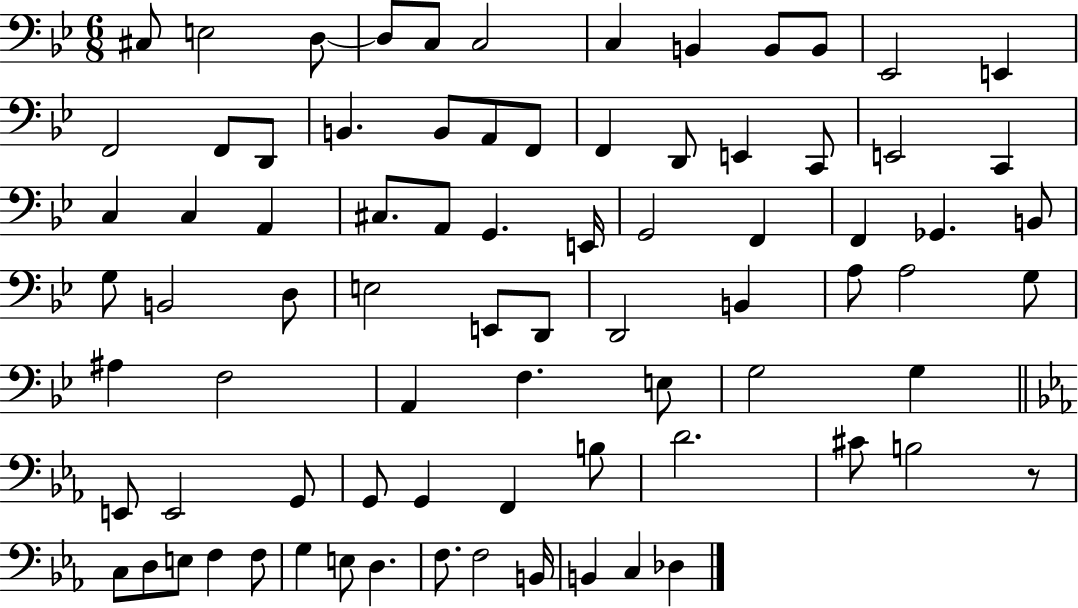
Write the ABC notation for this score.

X:1
T:
M:6/8
L:1/8
K:Bb clef=bass
^C, =E,4 D,- | D, C, C,4 | C,2 =B,,2 =B,, =B,, | E,,4 =E,,2 |
F,,4 F,, D,, | =B,,3 =B,, A,, F,, | F,,2 D,, =E,,2 C,, | =E,,4 C,,2 |
C,2 C,2 A,,2 | ^C,3/2 A,, G,,3 =E,,/2 | G,,4 F,,2 | F,,2 _G,,3 =B,, |
G, =B,,4 D, | =E,4 =E,, D,, | D,,4 =B,,2 | A, A,4 G, |
^A,2 F,4 | A,,2 F,3 =E, | G,4 G,2 ||
K:Eb clef=bass
=E,, =E,,4 G,, | G,, G,,2 F,,2 =B, | D6 | ^C =B,4 z |
C, D, =E, F,2 F, | G,2 =E, D,3 | F,3/2 F,4 =B,,/2 | =B,,2 C,2 _D,2 |]